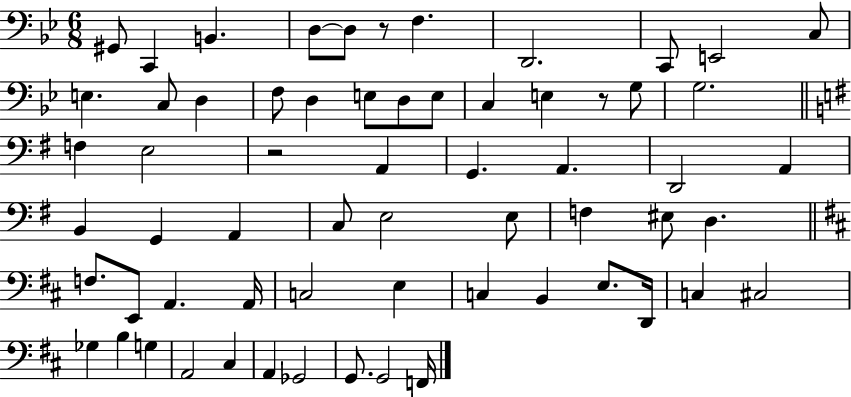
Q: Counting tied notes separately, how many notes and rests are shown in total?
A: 63